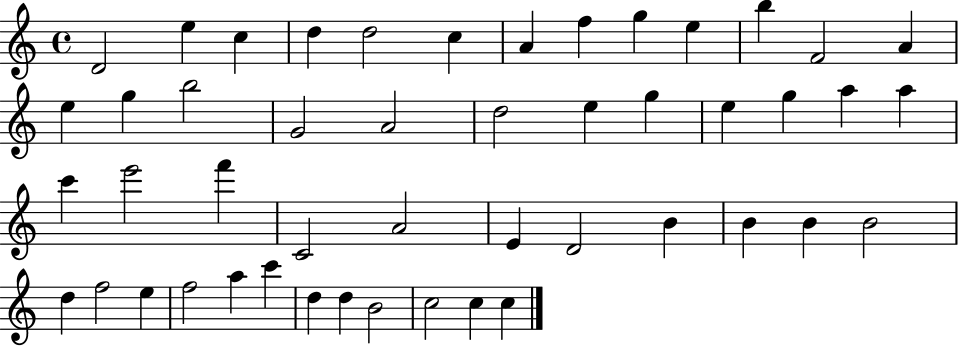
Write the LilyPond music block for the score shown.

{
  \clef treble
  \time 4/4
  \defaultTimeSignature
  \key c \major
  d'2 e''4 c''4 | d''4 d''2 c''4 | a'4 f''4 g''4 e''4 | b''4 f'2 a'4 | \break e''4 g''4 b''2 | g'2 a'2 | d''2 e''4 g''4 | e''4 g''4 a''4 a''4 | \break c'''4 e'''2 f'''4 | c'2 a'2 | e'4 d'2 b'4 | b'4 b'4 b'2 | \break d''4 f''2 e''4 | f''2 a''4 c'''4 | d''4 d''4 b'2 | c''2 c''4 c''4 | \break \bar "|."
}